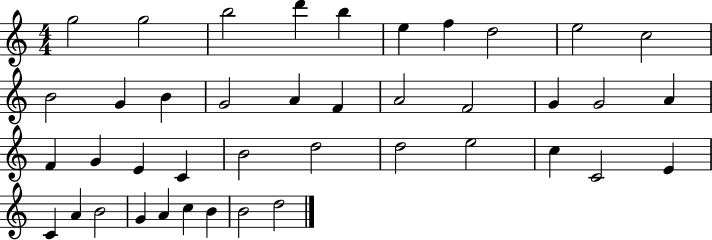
G5/h G5/h B5/h D6/q B5/q E5/q F5/q D5/h E5/h C5/h B4/h G4/q B4/q G4/h A4/q F4/q A4/h F4/h G4/q G4/h A4/q F4/q G4/q E4/q C4/q B4/h D5/h D5/h E5/h C5/q C4/h E4/q C4/q A4/q B4/h G4/q A4/q C5/q B4/q B4/h D5/h